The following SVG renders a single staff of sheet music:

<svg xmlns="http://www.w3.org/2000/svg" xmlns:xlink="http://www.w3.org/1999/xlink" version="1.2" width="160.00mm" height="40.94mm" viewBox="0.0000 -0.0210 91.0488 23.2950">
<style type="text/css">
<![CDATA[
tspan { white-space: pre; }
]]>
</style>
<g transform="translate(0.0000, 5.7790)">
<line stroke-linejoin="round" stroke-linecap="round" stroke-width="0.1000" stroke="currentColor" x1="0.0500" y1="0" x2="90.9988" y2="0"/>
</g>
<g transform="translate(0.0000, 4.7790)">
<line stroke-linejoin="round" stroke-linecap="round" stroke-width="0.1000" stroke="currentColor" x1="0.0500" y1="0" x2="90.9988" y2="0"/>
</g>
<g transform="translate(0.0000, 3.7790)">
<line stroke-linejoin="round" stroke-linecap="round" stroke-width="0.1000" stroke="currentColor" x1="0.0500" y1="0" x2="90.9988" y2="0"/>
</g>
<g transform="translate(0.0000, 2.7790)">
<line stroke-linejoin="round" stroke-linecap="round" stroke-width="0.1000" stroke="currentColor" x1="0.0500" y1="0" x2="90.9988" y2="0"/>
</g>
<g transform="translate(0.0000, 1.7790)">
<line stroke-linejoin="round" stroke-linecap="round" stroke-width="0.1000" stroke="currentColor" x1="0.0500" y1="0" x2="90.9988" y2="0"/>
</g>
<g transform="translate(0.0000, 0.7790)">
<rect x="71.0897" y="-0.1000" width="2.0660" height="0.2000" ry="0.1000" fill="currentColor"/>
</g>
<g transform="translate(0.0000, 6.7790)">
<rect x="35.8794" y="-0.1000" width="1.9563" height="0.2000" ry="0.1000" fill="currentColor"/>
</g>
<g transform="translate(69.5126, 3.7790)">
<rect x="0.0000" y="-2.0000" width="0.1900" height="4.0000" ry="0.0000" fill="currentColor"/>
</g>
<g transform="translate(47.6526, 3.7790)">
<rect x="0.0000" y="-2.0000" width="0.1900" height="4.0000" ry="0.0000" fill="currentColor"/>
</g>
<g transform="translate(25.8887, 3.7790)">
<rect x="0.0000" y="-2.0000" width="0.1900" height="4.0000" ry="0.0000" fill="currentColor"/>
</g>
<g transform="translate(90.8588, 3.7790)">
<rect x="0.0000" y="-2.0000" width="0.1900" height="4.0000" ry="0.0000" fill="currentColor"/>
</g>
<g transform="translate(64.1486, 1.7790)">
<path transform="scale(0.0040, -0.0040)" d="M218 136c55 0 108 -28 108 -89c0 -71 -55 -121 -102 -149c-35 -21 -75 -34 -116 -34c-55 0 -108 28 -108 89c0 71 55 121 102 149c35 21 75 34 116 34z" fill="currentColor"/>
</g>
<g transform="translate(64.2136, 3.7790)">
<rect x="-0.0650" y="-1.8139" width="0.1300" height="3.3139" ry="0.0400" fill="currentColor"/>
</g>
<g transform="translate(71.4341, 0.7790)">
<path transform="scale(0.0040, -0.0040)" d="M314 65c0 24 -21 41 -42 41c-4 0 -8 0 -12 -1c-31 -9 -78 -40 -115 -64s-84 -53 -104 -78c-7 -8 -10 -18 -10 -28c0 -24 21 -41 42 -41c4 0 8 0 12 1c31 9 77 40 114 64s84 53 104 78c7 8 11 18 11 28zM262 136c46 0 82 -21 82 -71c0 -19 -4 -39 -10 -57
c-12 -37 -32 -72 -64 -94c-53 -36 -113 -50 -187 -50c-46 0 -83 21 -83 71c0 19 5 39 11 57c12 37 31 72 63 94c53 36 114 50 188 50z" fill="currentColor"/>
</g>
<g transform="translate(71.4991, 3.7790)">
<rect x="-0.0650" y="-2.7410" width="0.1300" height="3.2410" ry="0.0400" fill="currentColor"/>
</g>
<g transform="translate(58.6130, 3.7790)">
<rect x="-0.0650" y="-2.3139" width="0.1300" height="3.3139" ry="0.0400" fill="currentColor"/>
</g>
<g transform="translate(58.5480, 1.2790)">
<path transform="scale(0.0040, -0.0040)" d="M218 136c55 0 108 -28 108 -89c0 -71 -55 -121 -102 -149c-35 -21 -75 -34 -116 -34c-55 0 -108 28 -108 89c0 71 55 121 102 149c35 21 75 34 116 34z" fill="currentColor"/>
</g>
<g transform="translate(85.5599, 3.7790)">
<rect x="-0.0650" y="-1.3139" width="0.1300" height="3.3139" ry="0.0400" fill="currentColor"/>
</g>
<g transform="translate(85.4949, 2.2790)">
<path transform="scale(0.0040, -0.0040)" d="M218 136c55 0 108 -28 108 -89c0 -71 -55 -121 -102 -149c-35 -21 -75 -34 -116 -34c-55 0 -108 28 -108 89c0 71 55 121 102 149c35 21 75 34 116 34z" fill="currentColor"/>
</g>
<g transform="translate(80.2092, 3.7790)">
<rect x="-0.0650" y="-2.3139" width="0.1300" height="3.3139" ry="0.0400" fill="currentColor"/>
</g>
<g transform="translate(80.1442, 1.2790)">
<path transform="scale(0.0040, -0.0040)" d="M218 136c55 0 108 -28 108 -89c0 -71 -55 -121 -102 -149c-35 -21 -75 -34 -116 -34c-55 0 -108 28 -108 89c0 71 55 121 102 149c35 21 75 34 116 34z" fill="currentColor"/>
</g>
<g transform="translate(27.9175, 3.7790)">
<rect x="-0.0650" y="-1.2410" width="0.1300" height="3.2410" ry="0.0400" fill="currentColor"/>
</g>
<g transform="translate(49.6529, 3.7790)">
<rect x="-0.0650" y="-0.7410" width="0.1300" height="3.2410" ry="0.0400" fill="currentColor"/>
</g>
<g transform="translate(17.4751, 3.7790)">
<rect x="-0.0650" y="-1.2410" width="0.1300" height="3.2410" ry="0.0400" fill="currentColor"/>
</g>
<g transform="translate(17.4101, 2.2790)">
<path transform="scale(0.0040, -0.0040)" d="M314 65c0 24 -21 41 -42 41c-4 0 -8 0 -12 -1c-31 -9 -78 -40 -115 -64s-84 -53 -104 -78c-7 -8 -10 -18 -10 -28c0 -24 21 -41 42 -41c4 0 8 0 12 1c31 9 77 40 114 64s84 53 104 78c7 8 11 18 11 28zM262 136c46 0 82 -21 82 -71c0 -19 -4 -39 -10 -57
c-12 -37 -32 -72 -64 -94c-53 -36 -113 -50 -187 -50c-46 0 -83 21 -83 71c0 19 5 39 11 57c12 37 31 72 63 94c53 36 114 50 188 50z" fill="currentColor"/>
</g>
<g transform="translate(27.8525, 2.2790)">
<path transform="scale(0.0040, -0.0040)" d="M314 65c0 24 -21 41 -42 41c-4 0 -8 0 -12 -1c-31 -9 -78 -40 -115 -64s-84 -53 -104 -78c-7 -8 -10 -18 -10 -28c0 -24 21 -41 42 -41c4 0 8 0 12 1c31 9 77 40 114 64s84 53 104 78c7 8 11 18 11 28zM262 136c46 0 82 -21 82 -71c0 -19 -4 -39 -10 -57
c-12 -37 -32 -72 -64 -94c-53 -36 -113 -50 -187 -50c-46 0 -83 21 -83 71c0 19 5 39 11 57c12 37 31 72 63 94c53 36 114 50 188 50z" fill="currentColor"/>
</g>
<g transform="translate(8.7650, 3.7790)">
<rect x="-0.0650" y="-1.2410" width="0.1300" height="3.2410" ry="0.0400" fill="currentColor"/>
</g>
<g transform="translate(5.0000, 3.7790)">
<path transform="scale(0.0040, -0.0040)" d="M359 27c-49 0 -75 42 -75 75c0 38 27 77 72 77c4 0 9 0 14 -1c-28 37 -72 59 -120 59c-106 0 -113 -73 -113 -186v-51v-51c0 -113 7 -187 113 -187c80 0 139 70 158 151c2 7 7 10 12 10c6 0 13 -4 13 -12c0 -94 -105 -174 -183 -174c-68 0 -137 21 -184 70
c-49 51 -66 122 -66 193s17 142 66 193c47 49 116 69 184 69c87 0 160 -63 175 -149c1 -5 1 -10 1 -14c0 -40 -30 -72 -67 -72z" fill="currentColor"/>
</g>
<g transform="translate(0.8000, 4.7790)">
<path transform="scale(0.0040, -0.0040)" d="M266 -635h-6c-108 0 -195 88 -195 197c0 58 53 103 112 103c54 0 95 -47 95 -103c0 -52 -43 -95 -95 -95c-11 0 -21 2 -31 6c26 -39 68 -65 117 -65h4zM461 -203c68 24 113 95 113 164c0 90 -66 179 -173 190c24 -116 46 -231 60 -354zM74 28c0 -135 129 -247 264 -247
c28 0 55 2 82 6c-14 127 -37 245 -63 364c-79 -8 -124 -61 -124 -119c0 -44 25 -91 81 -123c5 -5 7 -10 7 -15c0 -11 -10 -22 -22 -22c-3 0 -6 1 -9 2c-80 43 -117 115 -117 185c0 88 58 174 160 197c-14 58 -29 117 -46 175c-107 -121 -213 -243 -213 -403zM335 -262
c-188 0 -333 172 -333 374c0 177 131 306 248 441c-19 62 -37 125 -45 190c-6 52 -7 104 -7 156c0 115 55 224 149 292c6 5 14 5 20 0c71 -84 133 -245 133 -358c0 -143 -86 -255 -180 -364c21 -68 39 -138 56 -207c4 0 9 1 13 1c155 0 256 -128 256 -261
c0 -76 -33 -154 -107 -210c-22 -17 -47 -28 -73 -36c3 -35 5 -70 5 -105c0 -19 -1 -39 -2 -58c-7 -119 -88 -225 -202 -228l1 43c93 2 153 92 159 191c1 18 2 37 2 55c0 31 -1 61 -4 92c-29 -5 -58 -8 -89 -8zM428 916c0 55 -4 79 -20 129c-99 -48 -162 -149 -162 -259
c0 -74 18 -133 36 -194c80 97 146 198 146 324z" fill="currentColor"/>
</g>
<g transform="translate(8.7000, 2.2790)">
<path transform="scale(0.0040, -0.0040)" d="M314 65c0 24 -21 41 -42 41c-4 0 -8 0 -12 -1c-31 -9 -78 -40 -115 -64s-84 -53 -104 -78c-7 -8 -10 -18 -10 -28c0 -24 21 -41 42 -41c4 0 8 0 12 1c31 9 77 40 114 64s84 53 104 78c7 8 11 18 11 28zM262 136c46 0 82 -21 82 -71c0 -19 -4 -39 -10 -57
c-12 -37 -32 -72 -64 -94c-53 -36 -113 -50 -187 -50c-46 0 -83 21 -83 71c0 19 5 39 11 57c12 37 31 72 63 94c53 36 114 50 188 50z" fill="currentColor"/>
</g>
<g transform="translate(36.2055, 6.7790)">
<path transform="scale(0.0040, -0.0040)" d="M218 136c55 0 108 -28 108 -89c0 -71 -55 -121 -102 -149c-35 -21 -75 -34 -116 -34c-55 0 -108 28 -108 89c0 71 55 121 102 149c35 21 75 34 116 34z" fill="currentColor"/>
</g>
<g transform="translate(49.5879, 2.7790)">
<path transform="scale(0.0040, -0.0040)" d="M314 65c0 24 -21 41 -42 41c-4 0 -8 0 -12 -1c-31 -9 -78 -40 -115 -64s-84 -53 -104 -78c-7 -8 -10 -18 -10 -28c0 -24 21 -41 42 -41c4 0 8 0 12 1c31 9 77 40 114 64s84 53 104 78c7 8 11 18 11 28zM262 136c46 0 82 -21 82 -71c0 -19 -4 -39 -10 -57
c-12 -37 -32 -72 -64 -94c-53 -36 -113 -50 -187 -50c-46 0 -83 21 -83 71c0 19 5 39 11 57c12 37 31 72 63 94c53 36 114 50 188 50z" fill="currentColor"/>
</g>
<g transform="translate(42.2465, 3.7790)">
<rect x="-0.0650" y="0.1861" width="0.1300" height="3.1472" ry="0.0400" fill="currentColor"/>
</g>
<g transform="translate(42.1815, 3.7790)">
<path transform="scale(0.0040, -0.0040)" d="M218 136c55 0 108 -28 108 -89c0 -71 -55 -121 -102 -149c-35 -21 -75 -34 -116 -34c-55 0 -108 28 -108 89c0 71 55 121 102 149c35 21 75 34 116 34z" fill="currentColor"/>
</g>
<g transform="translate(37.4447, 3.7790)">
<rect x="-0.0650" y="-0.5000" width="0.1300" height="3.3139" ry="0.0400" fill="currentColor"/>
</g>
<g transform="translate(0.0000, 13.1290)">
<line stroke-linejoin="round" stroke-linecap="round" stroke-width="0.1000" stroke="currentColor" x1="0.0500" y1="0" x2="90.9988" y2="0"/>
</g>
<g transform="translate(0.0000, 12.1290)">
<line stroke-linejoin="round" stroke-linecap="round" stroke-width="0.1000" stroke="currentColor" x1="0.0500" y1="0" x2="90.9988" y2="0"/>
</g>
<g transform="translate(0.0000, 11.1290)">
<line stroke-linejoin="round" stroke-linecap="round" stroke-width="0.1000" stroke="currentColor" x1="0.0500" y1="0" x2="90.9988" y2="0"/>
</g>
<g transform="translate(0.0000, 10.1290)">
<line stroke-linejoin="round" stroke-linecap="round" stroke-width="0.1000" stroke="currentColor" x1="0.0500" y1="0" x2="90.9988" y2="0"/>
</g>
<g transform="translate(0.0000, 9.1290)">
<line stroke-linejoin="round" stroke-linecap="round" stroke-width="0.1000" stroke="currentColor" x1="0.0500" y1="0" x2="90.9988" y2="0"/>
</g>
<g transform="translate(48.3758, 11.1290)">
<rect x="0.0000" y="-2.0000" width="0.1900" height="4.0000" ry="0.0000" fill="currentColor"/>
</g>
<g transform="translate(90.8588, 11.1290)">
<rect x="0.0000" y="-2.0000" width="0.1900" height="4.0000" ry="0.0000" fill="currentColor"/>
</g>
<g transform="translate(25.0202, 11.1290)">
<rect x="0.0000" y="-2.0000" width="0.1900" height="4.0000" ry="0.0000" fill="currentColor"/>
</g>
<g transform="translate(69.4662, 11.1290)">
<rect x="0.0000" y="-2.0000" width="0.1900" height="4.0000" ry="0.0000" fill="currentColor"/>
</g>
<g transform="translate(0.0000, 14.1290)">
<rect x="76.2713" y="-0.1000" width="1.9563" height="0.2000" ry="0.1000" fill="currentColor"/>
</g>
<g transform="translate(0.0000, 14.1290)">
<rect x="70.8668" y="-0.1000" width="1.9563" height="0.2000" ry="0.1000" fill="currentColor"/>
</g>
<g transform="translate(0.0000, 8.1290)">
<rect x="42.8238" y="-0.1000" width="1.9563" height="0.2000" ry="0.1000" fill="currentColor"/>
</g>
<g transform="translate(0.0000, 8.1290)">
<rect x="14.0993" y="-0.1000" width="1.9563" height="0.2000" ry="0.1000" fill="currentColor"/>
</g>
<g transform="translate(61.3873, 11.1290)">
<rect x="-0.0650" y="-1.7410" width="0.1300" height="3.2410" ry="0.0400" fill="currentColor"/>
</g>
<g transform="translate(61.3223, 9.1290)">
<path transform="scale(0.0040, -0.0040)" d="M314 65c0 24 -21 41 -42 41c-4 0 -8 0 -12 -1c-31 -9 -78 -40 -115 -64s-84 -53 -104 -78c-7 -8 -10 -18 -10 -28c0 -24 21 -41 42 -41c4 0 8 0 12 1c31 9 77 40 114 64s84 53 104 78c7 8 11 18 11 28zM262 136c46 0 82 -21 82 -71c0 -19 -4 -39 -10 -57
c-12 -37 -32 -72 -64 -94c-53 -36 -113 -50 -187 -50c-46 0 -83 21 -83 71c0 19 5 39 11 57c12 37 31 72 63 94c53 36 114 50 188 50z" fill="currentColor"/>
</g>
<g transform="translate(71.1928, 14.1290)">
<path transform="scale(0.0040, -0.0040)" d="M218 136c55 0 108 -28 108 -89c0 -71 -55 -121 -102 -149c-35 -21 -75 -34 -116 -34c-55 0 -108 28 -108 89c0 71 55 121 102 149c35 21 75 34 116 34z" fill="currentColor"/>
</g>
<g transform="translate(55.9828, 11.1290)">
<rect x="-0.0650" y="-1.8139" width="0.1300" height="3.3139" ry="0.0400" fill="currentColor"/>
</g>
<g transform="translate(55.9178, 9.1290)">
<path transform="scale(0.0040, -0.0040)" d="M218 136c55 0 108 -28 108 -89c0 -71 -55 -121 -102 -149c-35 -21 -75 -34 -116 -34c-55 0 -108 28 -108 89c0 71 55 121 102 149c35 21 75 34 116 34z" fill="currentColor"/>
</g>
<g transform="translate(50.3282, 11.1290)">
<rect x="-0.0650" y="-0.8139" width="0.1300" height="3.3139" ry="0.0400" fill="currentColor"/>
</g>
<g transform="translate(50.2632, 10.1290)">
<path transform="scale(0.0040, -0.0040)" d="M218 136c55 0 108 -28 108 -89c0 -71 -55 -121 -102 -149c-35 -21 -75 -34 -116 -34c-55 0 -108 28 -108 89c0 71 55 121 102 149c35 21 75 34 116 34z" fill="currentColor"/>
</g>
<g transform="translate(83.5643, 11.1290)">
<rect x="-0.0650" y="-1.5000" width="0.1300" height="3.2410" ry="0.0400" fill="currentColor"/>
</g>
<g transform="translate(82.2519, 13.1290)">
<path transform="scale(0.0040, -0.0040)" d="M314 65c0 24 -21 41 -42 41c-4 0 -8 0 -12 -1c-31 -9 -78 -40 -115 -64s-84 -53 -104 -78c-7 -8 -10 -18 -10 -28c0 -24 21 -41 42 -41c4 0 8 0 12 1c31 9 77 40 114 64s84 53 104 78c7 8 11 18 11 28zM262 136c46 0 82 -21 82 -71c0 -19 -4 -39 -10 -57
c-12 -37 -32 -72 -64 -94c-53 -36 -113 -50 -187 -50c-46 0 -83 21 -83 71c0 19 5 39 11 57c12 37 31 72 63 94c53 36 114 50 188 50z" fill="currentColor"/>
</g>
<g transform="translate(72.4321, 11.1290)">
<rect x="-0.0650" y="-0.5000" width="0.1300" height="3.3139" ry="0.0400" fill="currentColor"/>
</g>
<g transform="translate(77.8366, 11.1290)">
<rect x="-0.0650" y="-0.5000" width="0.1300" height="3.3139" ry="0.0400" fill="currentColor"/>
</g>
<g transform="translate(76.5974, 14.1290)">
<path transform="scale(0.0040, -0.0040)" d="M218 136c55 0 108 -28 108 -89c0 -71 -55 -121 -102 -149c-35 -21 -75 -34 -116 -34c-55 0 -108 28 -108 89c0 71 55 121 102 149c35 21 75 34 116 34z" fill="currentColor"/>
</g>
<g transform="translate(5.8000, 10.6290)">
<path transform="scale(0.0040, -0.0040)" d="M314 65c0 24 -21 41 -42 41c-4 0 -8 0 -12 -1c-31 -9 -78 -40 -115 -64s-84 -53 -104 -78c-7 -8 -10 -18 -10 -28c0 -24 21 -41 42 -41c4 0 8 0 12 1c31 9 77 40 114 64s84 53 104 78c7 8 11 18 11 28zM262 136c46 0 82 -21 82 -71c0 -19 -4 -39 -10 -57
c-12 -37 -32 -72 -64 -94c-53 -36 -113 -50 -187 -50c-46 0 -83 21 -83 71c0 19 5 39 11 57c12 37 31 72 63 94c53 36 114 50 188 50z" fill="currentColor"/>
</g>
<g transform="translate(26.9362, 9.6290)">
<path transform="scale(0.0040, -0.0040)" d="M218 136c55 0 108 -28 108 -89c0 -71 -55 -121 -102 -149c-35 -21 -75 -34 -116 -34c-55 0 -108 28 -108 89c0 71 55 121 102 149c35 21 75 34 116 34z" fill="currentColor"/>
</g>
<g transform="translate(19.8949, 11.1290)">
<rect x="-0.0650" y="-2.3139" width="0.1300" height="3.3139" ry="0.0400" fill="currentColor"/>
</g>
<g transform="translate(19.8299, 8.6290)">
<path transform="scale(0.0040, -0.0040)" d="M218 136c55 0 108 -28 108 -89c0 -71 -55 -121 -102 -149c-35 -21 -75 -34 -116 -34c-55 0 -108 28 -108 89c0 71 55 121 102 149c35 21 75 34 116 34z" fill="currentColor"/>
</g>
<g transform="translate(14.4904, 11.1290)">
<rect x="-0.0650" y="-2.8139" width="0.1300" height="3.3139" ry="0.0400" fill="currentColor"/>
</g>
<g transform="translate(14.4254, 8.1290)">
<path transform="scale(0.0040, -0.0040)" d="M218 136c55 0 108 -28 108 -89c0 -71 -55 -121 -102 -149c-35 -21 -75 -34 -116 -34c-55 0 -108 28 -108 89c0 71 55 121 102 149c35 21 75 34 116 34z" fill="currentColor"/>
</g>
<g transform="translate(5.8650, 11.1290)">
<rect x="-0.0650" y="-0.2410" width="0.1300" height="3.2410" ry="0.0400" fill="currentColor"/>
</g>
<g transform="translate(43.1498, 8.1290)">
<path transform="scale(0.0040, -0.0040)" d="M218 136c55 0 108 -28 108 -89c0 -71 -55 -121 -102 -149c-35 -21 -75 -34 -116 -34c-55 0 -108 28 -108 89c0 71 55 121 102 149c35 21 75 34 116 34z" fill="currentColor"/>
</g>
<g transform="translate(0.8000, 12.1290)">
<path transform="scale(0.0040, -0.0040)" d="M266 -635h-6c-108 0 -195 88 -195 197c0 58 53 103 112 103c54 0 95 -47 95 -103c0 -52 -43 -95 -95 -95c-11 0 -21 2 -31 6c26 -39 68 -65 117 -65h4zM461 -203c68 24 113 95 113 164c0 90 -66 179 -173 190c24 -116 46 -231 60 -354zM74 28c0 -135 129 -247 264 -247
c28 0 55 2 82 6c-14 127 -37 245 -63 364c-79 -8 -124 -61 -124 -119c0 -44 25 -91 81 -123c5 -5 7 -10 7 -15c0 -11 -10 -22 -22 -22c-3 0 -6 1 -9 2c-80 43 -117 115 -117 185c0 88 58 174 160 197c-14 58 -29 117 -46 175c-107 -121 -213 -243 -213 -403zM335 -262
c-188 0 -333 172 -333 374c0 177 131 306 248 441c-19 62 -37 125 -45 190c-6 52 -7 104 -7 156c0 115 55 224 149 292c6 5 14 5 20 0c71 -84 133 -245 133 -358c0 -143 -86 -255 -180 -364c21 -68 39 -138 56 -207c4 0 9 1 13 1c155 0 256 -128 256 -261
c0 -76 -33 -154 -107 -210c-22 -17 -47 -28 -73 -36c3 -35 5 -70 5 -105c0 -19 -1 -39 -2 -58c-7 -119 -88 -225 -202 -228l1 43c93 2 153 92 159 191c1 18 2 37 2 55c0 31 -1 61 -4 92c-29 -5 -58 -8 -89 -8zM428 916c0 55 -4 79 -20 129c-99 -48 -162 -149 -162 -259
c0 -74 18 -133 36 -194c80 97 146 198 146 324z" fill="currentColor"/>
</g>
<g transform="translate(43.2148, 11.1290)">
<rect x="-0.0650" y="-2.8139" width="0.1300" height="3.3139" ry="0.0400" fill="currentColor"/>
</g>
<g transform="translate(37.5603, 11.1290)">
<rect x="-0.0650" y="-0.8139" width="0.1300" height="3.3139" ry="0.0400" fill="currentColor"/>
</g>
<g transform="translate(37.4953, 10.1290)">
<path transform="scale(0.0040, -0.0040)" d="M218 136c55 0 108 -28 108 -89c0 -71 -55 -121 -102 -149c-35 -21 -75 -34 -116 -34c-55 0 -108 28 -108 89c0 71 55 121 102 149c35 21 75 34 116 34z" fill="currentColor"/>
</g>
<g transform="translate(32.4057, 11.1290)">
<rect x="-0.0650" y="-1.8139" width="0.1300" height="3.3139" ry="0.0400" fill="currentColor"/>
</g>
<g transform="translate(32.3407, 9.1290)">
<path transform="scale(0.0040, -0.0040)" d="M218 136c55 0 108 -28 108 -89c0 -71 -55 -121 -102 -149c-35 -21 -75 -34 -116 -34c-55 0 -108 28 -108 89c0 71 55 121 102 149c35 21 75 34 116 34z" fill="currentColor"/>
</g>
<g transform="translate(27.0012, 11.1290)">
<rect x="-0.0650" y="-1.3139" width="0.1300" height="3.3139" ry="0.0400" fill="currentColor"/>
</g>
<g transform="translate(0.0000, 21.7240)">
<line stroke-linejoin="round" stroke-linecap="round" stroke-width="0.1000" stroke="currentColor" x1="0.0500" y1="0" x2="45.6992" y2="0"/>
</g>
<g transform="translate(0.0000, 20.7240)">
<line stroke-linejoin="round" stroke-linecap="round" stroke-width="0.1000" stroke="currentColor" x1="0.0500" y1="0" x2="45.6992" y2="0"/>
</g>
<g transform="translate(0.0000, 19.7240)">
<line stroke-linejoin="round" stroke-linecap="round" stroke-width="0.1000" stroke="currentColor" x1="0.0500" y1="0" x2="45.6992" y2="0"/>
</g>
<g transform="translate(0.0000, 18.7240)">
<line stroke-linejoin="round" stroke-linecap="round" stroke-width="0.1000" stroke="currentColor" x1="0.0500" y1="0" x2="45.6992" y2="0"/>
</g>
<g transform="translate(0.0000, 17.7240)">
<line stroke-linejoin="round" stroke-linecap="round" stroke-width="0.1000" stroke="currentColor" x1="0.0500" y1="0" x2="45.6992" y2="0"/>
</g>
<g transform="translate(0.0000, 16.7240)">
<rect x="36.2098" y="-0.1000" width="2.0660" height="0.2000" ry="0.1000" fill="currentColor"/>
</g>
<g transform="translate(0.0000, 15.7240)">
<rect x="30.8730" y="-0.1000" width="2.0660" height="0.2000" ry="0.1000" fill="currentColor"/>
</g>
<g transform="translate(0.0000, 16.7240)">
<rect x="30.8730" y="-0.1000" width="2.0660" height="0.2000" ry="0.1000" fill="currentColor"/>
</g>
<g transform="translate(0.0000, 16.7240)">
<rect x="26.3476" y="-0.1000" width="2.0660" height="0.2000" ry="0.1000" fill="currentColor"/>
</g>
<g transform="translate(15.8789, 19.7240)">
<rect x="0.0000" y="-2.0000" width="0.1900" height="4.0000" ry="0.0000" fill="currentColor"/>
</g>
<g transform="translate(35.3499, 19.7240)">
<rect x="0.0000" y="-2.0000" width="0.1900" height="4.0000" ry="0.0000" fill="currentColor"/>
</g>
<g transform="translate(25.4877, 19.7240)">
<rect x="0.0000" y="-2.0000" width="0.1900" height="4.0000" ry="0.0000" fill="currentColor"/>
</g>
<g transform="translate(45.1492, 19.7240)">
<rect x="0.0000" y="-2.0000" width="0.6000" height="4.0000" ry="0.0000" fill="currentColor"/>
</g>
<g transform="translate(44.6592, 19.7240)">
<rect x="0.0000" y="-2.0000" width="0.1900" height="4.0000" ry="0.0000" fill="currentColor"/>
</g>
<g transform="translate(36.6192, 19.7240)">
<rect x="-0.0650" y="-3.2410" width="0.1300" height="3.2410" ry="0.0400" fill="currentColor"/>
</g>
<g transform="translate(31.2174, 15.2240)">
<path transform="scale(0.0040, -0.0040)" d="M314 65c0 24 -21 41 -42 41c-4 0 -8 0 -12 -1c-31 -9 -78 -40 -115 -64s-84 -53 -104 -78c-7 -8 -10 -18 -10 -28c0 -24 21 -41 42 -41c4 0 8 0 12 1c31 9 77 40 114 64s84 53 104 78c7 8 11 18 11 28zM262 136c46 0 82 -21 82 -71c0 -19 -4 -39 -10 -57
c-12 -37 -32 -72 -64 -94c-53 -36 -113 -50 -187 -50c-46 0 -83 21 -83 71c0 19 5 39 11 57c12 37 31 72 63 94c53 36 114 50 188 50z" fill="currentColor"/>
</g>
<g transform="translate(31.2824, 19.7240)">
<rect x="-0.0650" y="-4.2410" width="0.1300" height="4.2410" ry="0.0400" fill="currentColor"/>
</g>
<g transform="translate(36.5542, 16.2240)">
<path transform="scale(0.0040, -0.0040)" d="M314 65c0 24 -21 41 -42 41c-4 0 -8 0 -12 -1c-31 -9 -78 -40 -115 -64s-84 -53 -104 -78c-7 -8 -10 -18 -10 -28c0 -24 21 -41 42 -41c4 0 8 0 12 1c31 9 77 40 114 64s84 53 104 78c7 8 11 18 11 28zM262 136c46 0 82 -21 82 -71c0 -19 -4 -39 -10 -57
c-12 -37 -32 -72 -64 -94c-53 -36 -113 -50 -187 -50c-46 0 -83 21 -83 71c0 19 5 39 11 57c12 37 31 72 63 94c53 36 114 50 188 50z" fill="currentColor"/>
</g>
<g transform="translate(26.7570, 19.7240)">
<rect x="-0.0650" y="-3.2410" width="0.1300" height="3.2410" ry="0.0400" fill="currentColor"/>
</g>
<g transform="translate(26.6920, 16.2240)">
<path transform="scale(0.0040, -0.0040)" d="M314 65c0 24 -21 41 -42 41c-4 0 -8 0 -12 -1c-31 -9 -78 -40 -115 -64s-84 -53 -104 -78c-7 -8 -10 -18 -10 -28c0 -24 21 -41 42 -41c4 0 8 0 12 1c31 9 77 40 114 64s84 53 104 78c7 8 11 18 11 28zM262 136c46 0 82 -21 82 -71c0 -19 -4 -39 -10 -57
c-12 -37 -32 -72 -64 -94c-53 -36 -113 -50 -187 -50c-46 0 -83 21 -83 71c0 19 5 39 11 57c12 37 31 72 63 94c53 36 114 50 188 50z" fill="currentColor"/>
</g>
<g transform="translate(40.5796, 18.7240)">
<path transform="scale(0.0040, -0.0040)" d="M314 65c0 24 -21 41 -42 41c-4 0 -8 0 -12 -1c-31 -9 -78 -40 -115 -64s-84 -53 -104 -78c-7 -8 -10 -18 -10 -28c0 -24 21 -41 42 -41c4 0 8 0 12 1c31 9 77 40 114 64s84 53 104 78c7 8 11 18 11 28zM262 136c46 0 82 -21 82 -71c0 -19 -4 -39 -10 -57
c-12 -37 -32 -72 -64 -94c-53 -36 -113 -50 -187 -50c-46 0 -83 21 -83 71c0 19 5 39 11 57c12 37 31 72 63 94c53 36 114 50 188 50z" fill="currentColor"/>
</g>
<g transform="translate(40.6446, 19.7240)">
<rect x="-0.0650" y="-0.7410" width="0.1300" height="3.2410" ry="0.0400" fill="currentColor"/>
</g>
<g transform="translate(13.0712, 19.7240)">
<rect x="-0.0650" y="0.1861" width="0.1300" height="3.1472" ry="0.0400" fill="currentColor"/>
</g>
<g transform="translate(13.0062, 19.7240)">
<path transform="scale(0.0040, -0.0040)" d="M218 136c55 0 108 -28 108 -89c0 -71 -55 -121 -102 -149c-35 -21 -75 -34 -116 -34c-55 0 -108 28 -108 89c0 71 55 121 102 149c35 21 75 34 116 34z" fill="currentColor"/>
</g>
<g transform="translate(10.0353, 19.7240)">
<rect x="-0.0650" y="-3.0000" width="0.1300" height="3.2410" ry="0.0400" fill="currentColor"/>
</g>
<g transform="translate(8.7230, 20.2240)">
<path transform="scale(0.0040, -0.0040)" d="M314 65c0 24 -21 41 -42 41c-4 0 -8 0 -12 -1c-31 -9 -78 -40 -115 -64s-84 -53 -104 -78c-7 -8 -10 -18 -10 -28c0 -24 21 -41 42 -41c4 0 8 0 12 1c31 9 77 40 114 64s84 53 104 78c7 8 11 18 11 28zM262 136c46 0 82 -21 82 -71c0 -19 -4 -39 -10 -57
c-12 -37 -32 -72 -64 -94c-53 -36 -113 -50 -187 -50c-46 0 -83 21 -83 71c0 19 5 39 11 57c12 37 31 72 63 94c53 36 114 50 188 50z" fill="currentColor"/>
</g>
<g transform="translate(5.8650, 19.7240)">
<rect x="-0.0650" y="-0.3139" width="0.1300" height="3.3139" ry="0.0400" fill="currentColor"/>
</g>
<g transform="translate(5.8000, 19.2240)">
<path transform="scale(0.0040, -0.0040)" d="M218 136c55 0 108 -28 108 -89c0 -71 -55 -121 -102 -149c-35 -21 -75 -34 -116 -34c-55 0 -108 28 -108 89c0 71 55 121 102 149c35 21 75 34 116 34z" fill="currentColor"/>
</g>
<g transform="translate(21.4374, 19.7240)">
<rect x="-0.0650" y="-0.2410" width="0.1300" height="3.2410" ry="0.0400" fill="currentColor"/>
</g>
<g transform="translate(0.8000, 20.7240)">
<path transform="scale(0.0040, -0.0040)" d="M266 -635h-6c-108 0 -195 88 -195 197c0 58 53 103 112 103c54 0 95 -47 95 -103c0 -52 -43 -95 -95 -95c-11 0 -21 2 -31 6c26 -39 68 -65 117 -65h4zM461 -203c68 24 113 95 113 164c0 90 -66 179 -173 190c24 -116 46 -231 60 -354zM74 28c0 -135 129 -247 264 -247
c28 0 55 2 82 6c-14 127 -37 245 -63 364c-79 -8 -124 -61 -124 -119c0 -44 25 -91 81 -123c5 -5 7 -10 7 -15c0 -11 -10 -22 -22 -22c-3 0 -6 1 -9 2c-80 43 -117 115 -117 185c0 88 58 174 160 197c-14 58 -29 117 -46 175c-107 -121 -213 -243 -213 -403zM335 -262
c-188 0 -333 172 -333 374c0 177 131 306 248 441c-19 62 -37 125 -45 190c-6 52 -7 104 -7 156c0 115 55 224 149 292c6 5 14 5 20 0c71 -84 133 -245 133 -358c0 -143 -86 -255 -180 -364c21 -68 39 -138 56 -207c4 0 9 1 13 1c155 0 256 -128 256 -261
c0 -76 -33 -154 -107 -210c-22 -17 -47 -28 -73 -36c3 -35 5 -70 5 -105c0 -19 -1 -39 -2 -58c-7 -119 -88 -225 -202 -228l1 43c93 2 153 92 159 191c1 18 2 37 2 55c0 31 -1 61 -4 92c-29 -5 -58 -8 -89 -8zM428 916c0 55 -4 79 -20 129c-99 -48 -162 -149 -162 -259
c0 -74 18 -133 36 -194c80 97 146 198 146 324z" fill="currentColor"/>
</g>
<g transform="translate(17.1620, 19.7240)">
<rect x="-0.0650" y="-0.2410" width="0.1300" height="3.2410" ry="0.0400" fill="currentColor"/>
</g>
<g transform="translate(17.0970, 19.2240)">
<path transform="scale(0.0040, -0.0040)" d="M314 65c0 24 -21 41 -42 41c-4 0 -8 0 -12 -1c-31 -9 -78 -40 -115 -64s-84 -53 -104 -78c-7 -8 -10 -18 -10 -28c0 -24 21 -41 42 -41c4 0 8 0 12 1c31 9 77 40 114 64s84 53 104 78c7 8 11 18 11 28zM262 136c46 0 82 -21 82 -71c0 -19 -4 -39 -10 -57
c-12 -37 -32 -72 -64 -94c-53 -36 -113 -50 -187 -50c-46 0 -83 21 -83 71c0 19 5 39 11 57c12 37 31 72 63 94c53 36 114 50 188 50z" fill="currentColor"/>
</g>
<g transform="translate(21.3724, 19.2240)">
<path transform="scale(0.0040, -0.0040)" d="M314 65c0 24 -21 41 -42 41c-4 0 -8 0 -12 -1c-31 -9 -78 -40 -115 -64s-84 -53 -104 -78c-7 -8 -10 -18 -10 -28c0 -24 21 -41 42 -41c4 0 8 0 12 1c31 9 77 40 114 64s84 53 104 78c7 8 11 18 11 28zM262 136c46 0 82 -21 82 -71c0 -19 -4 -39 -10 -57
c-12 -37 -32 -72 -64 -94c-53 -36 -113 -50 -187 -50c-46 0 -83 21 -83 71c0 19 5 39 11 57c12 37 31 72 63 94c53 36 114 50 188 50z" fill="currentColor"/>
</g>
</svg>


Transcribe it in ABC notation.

X:1
T:
M:C
L:1/8
K:C
e4 e4 | e4 C2 B2 | d4 g2 f2 | a4 g2 e2 |
c4 a2 g2 | e2 f2 d2 a2 | d2 f2 f4 | C2 C2 E4 |
c2 A4 B2 | c4 c4 | b4 d'4 | b4 d4 |]